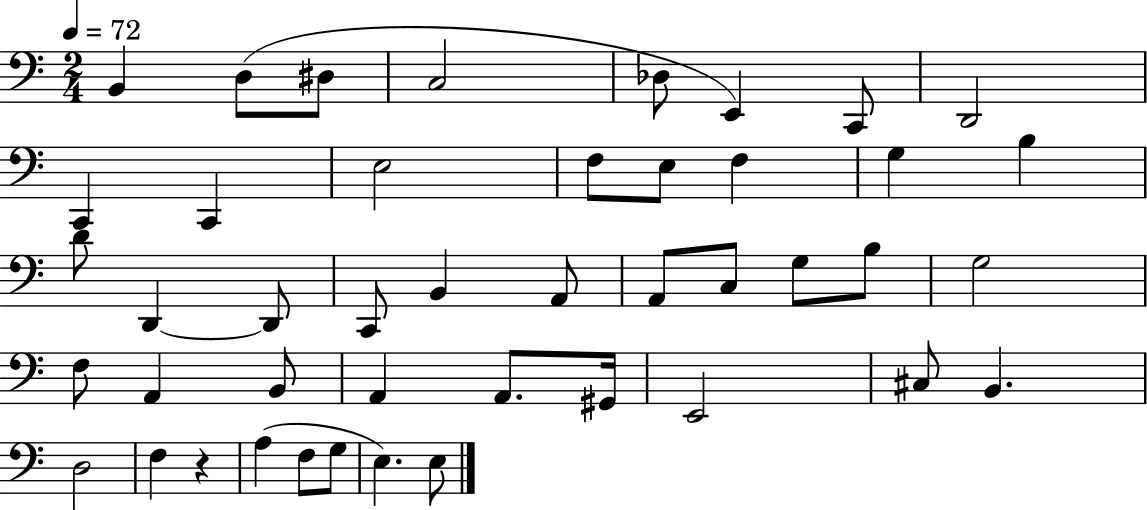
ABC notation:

X:1
T:
M:2/4
L:1/8
Q:1/4=72
K:C clef=bass
B,,2 (D, ^D, | C,4 | _D, E,,2) C,, | D,,4 |
C,,2 C,,2 | E,4 | F, E, F,2 | G,2 B,2 |
D D,,2- D,, | C,, B,,2 A,, | A,, C, G, B, | G,4 |
F, A,,2 B,, | A,,2 A,,3/2 ^G,,/2 | E,,4 | ^C, B,,3 |
D,4 | F,2 z2 | (A,2 F, G, | E,3) E, |]